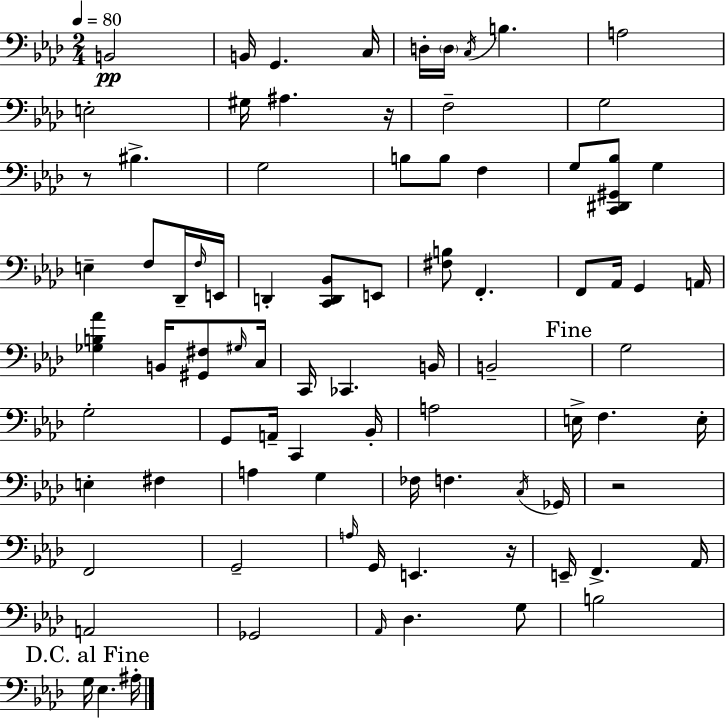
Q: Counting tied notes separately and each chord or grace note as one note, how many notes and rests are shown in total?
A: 84